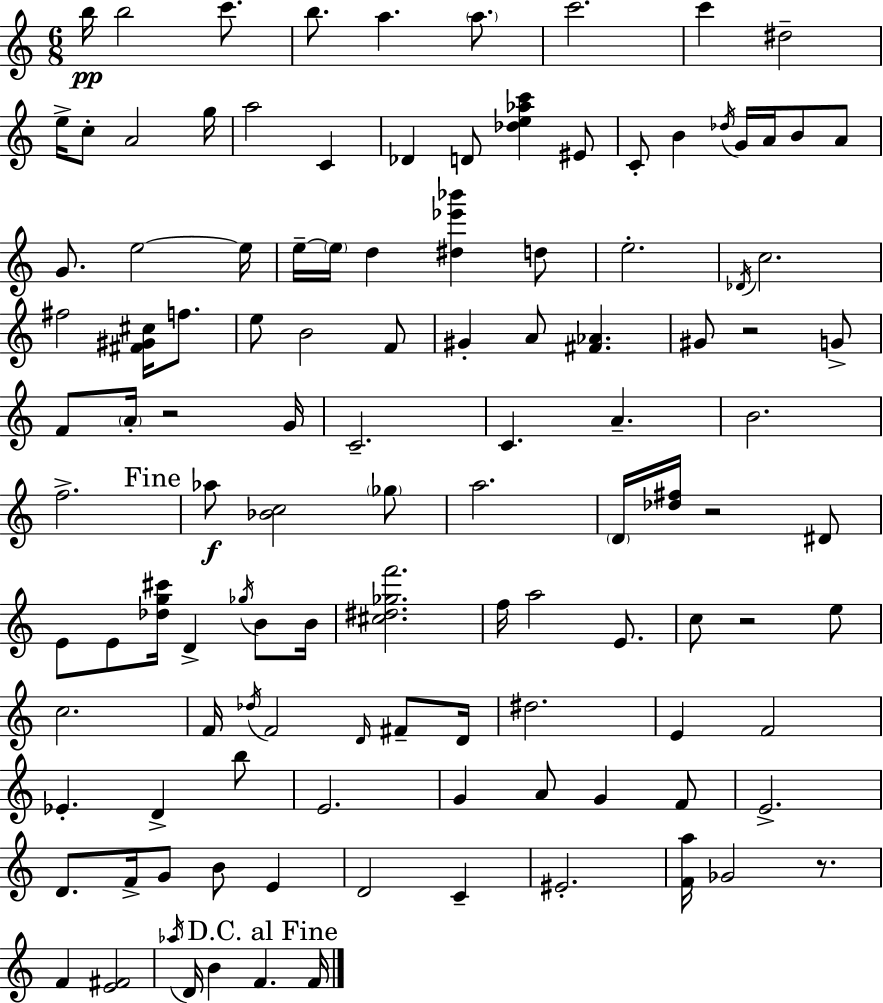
B5/s B5/h C6/e. B5/e. A5/q. A5/e. C6/h. C6/q D#5/h E5/s C5/e A4/h G5/s A5/h C4/q Db4/q D4/e [Db5,E5,Ab5,C6]/q E#4/e C4/e B4/q {Db5/s} G4/s A4/s B4/e A4/e G4/e. E5/h E5/s E5/s E5/s D5/q [D#5,Eb6,Bb6]/q D5/e E5/h. {Db4/s} C5/h. F#5/h [F#4,G#4,C#5]/s F5/e. E5/e B4/h F4/e G#4/q A4/e [F#4,Ab4]/q. G#4/e R/h G4/e F4/e A4/s R/h G4/s C4/h. C4/q. A4/q. B4/h. F5/h. Ab5/e [Bb4,C5]/h Gb5/e A5/h. D4/s [Db5,F#5]/s R/h D#4/e E4/e E4/e [Db5,G5,C#6]/s D4/q {Gb5/s} B4/e B4/s [C#5,D#5,Gb5,F6]/h. F5/s A5/h E4/e. C5/e R/h E5/e C5/h. F4/s {Db5/s} F4/h {D4/s} F#4/e D4/s D#5/h. E4/q F4/h Eb4/q. D4/q B5/e E4/h. G4/q A4/e G4/q F4/e E4/h. D4/e. F4/s G4/e B4/e E4/q D4/h C4/q E#4/h. [F4,A5]/s Gb4/h R/e. F4/q [E4,F#4]/h {Ab5/s} D4/s B4/q F4/q. F4/s